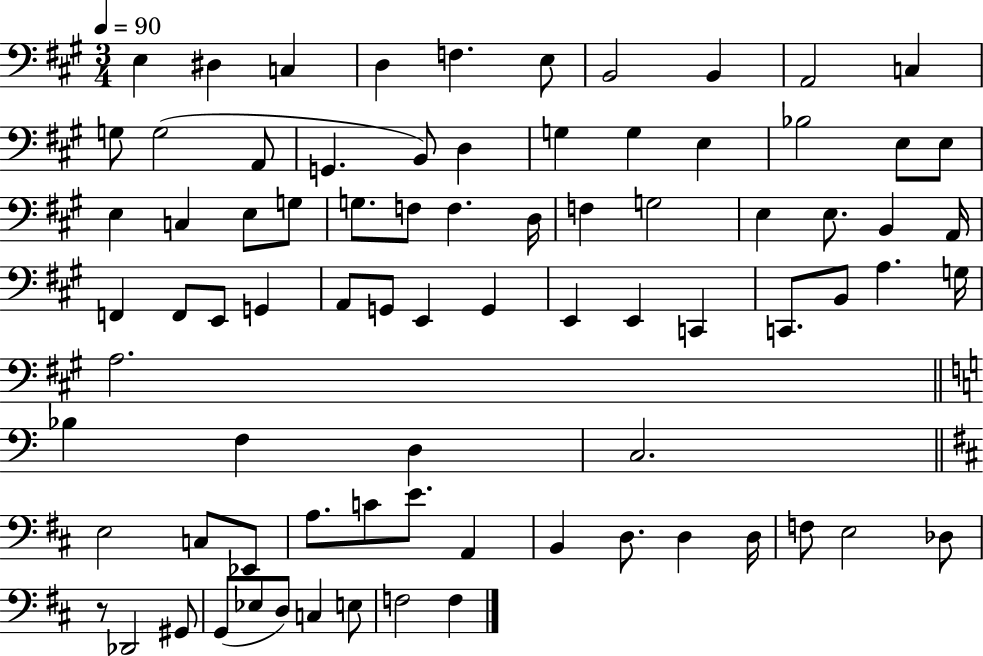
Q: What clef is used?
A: bass